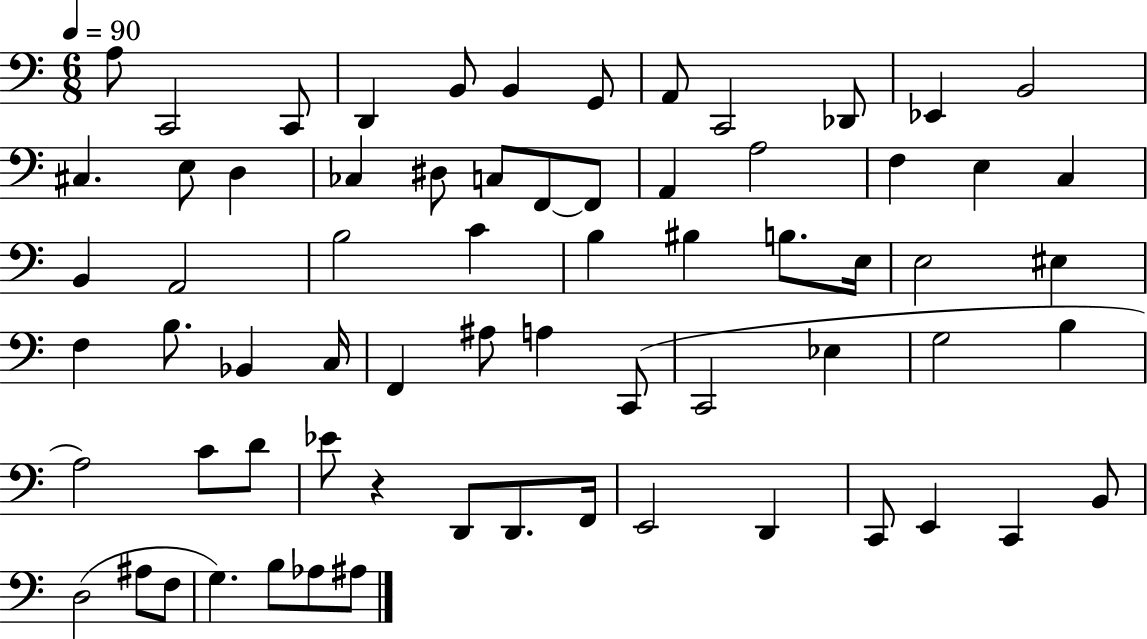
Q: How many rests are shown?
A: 1